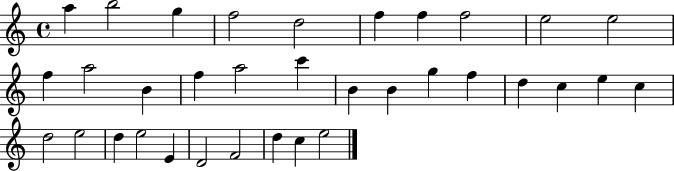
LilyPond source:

{
  \clef treble
  \time 4/4
  \defaultTimeSignature
  \key c \major
  a''4 b''2 g''4 | f''2 d''2 | f''4 f''4 f''2 | e''2 e''2 | \break f''4 a''2 b'4 | f''4 a''2 c'''4 | b'4 b'4 g''4 f''4 | d''4 c''4 e''4 c''4 | \break d''2 e''2 | d''4 e''2 e'4 | d'2 f'2 | d''4 c''4 e''2 | \break \bar "|."
}